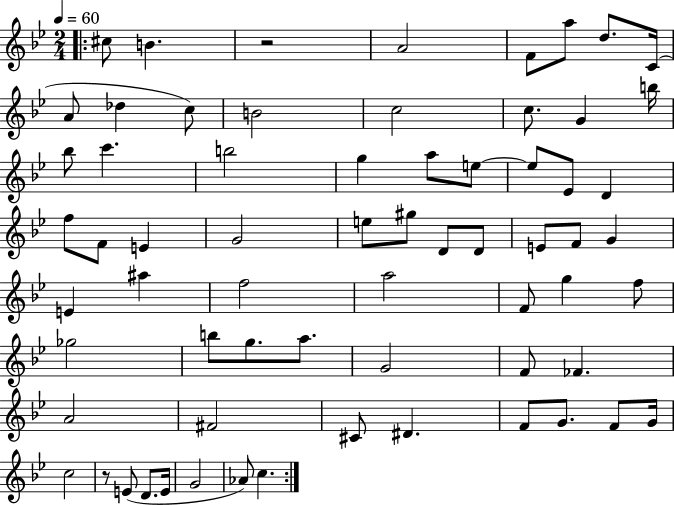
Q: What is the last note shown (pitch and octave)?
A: C5